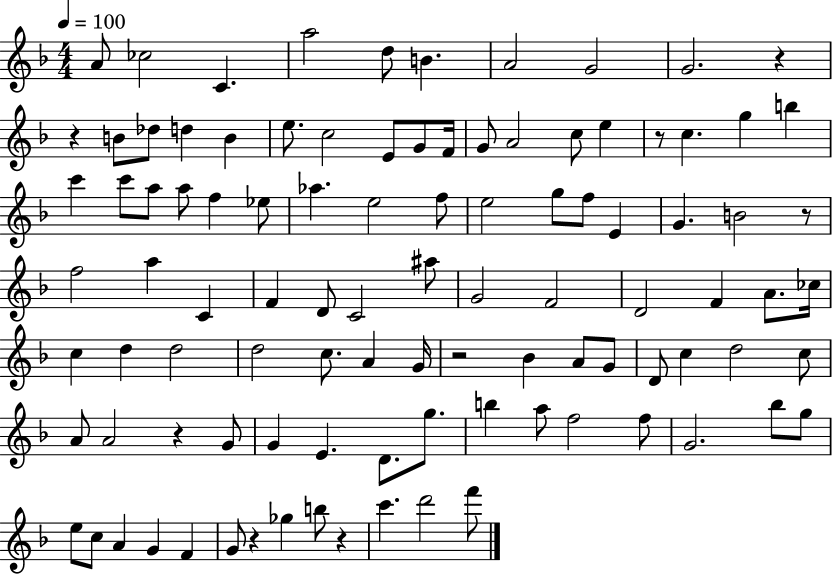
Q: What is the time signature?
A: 4/4